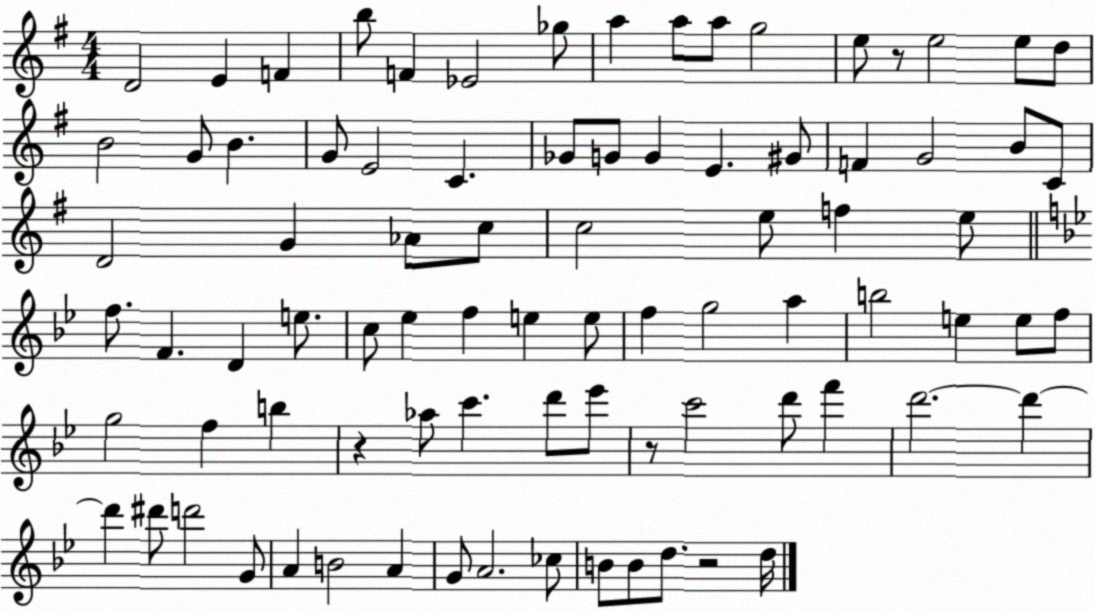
X:1
T:
M:4/4
L:1/8
K:G
D4 E2 =F2 | b =F2 _E4 _g | a2 a a g4 | e z e4 e d |
B4 G B3 | G E4 C3 | _G =G =G2 E3 ^G | =F2 G4 B C |
D4 G2 _A c | c4 e =f2 e ||
K:Bb
f3/2 F3 D2 =e3/2 | c e2 f2 =e2 =e | f2 g4 a2 | =b4 =e2 =e f |
g4 f2 =b2 | z2 _a c'3 d' e' | z c'4 d' f'2 | d'6- d'2- |
d'2 ^d' =d'4 G | A2 =B4 A2 | G A6 _c | =B =B d3/2 z4 d/2 |]